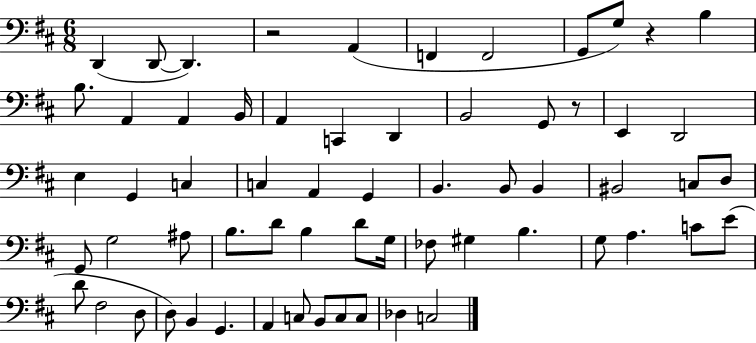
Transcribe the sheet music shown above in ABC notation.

X:1
T:
M:6/8
L:1/8
K:D clef=bass
(D,,2 D,,- D,,3) | z4 (A,,2 | =F,,2 =F,,4 | G,, G,) z2 B,2 |
B,3/2 A,,2 A,,2 B,,/2 | A,,2 =C,,2 D,,2 | B,,4 G,, z | E,,2 D,,4 |
E,2 G,,2 =C,2 | =C,2 A,,2 G,,2 | B,,3 B,, B,,2 | ^B,,4 =C, D, |
G,, G,4 ^A, | B,3/2 D B,2 D G,/2 | _F, ^G,2 B,3 | G, A,3 =C (E |
D F,4 D, | D,) B,,2 G,,3 | A,,2 =C, B,, =C, =C, | _D,2 =C,4 |]